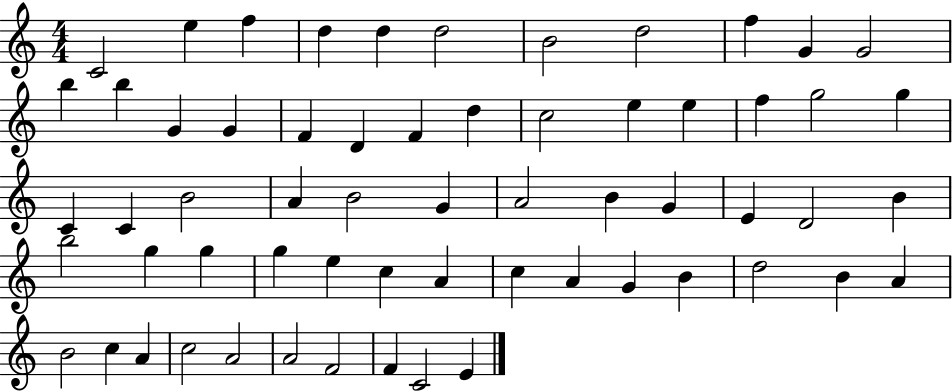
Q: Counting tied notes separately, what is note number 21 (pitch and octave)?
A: E5